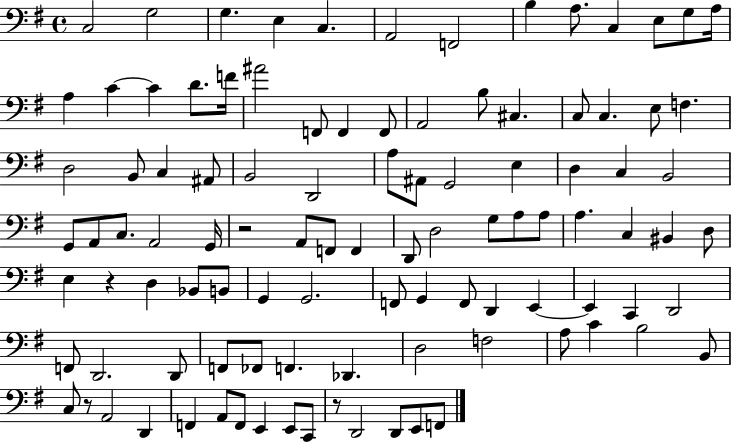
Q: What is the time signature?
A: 4/4